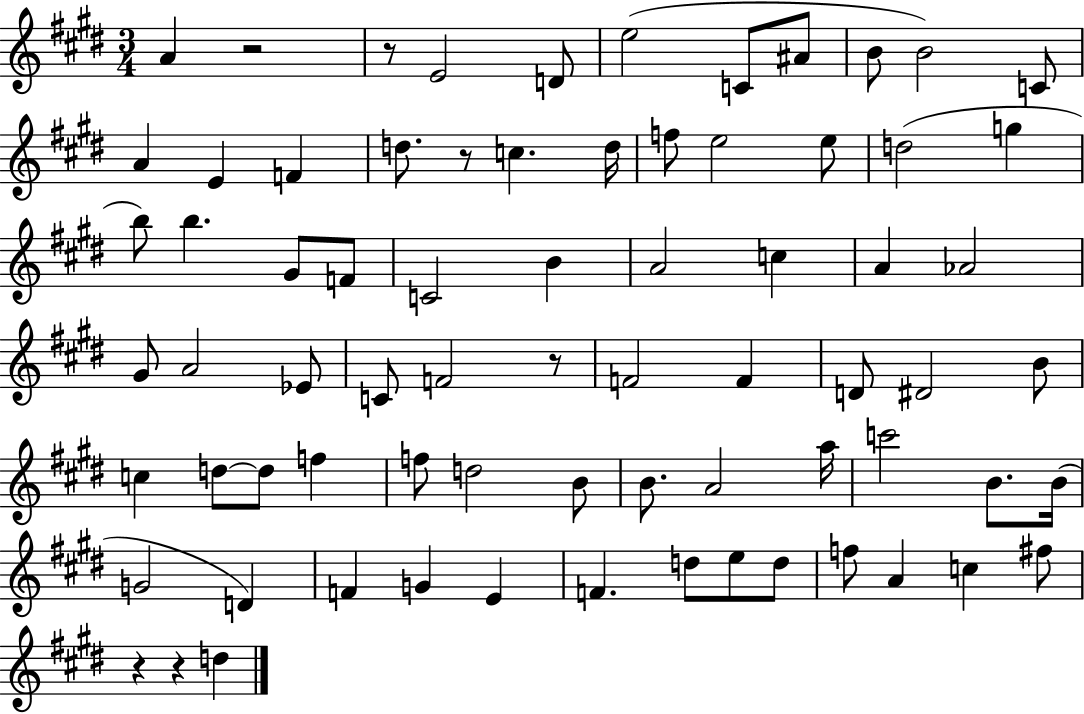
A4/q R/h R/e E4/h D4/e E5/h C4/e A#4/e B4/e B4/h C4/e A4/q E4/q F4/q D5/e. R/e C5/q. D5/s F5/e E5/h E5/e D5/h G5/q B5/e B5/q. G#4/e F4/e C4/h B4/q A4/h C5/q A4/q Ab4/h G#4/e A4/h Eb4/e C4/e F4/h R/e F4/h F4/q D4/e D#4/h B4/e C5/q D5/e D5/e F5/q F5/e D5/h B4/e B4/e. A4/h A5/s C6/h B4/e. B4/s G4/h D4/q F4/q G4/q E4/q F4/q. D5/e E5/e D5/e F5/e A4/q C5/q F#5/e R/q R/q D5/q